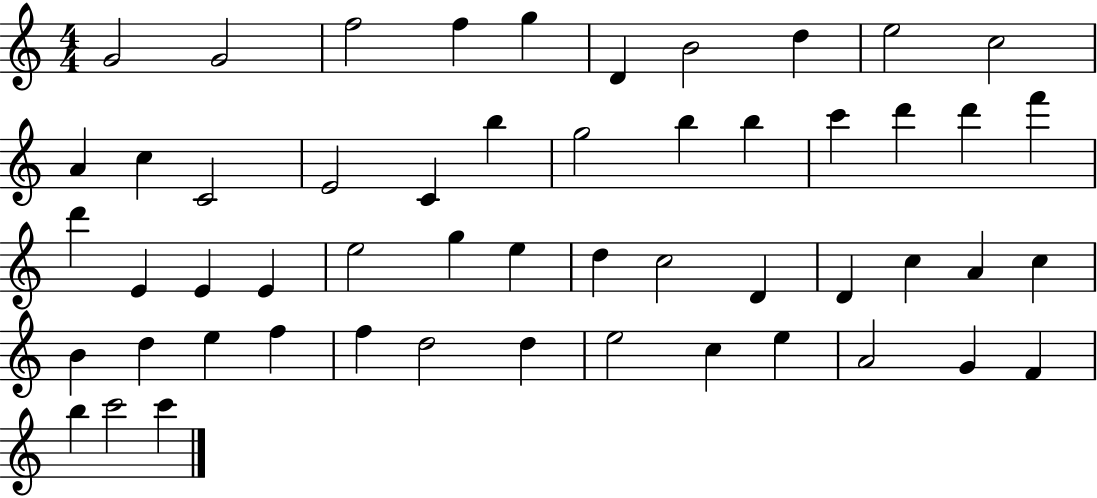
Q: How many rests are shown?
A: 0